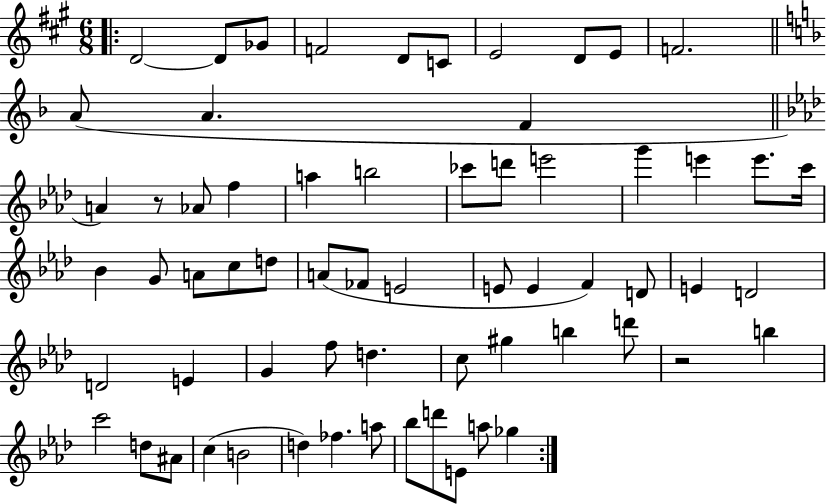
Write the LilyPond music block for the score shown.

{
  \clef treble
  \numericTimeSignature
  \time 6/8
  \key a \major
  \repeat volta 2 { \bar ".|:" d'2~ d'8 ges'8 | f'2 d'8 c'8 | e'2 d'8 e'8 | f'2. | \break \bar "||" \break \key f \major a'8( a'4. f'4 | \bar "||" \break \key aes \major a'4) r8 aes'8 f''4 | a''4 b''2 | ces'''8 d'''8 e'''2 | g'''4 e'''4 e'''8. c'''16 | \break bes'4 g'8 a'8 c''8 d''8 | a'8( fes'8 e'2 | e'8 e'4 f'4) d'8 | e'4 d'2 | \break d'2 e'4 | g'4 f''8 d''4. | c''8 gis''4 b''4 d'''8 | r2 b''4 | \break c'''2 d''8 ais'8 | c''4( b'2 | d''4) fes''4. a''8 | bes''8 d'''8 e'8 a''8 ges''4 | \break }
}